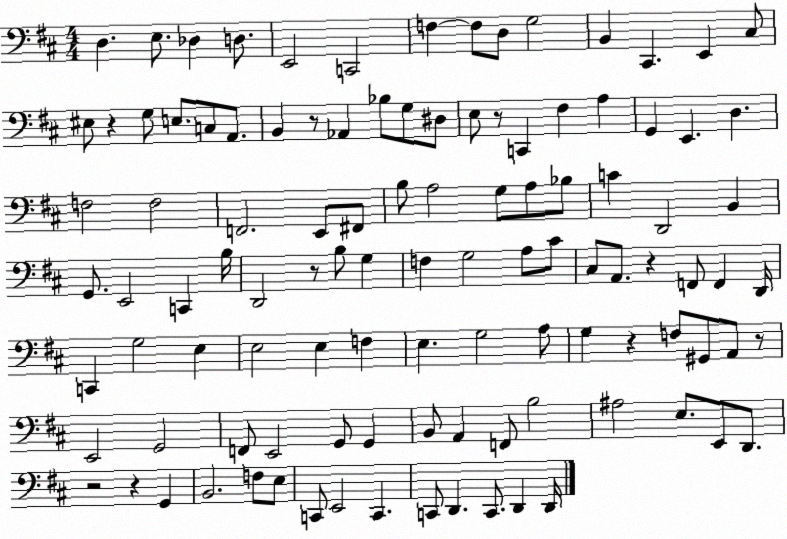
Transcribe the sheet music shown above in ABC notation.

X:1
T:
M:4/4
L:1/8
K:D clef=bass
D,3 E,3/2 _D,2 =D,3/2 | E,,4 =C,,4 | =F,2- =F, D, G,4 | B,,2 C,,3 E,,2 C, |
^E, z2 G, =E,3/2 =C, A,,3/2 | B,,2 z _A,,2 _B, G, ^D, | E, z =C,,2 F,2 A,2 | G,,2 E,,3 D,3 |
=F,4 =F,4 | =F,,6 E,, ^F,, | B, A,4 G, A, _B, | =C2 D,,4 B,,2 |
G,,3/2 E,,4 =C,,2 B,/2 | D,,4 z B, G,2 | =F,2 G,4 A, C | C, A,,3/2 z2 =F,, =F,,2 D,,/2 |
=C,,2 G,4 E,2 | E,4 E,2 =F,2 | E,3 G,4 A, | G,2 z2 =F, ^G,, A,, z |
E,,4 G,,4 | =F,, E,,4 G,, G,,2 | B,, A,,2 =F,, B,4 | ^A,4 E,3/2 E,, D,,3/2 |
z4 z2 G,,2 | B,,6 =F, E, | =C,, E,,4 =C,,3 | =C,, D,,3 =C,,3/2 D,,2 D,,/2 |]